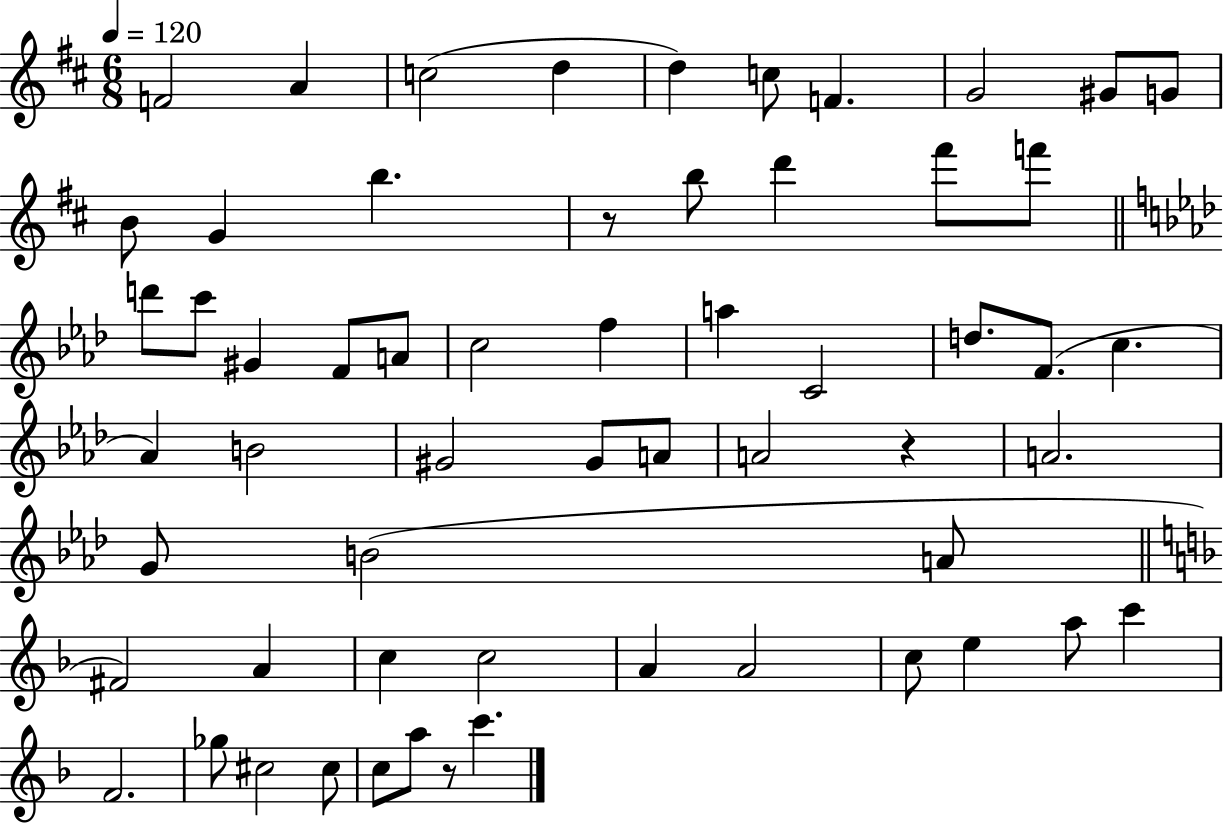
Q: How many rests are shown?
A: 3